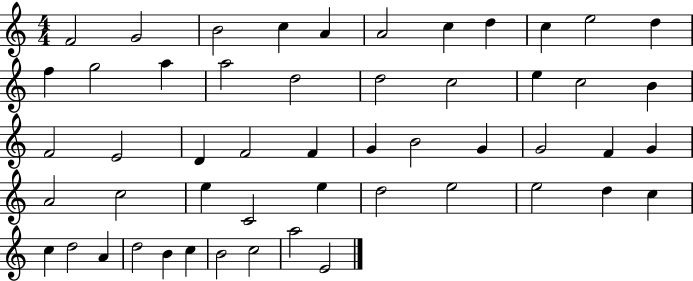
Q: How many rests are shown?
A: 0